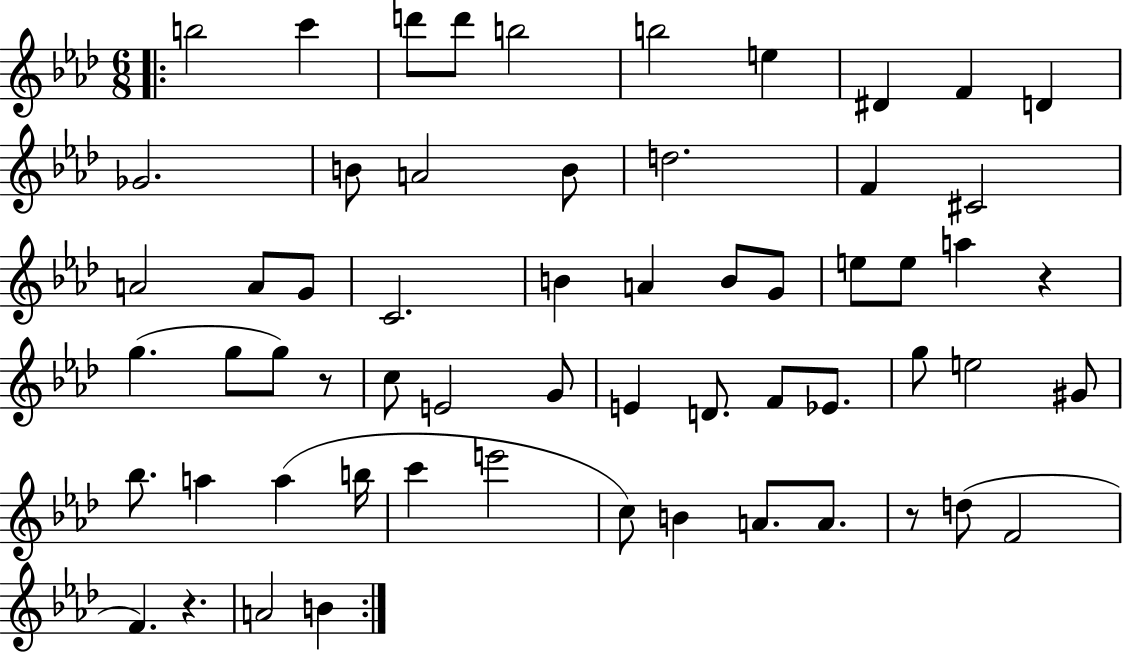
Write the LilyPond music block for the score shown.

{
  \clef treble
  \numericTimeSignature
  \time 6/8
  \key aes \major
  \repeat volta 2 { \bar ".|:" b''2 c'''4 | d'''8 d'''8 b''2 | b''2 e''4 | dis'4 f'4 d'4 | \break ges'2. | b'8 a'2 b'8 | d''2. | f'4 cis'2 | \break a'2 a'8 g'8 | c'2. | b'4 a'4 b'8 g'8 | e''8 e''8 a''4 r4 | \break g''4.( g''8 g''8) r8 | c''8 e'2 g'8 | e'4 d'8. f'8 ees'8. | g''8 e''2 gis'8 | \break bes''8. a''4 a''4( b''16 | c'''4 e'''2 | c''8) b'4 a'8. a'8. | r8 d''8( f'2 | \break f'4.) r4. | a'2 b'4 | }
}